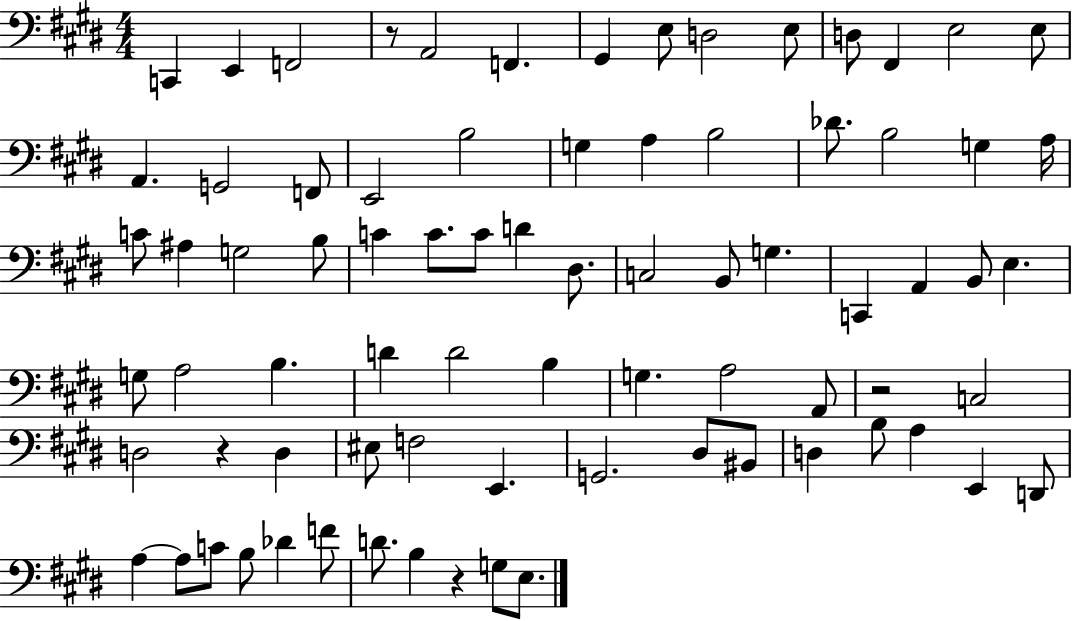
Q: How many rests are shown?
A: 4